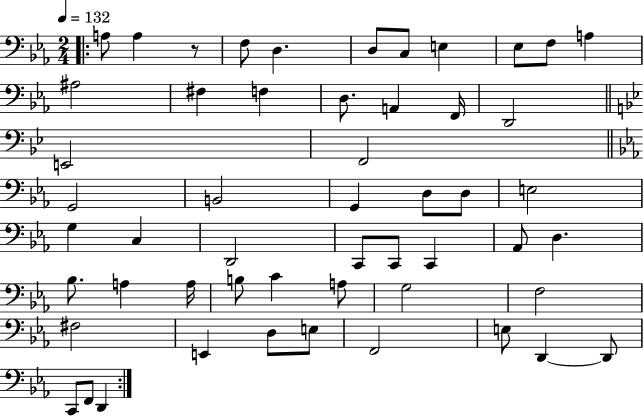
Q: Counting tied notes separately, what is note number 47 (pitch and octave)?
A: E3